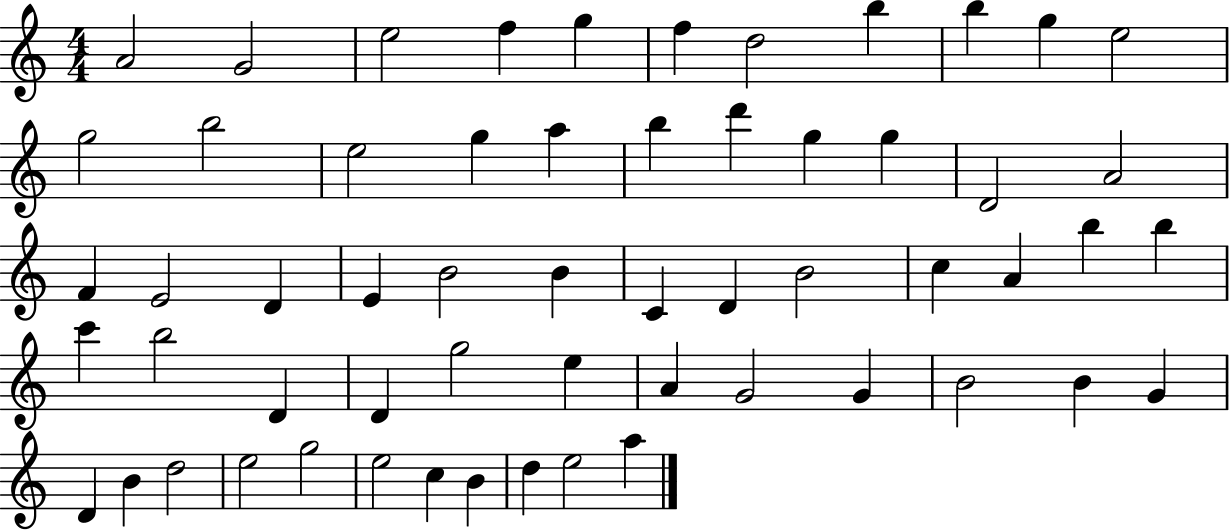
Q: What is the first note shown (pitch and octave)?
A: A4